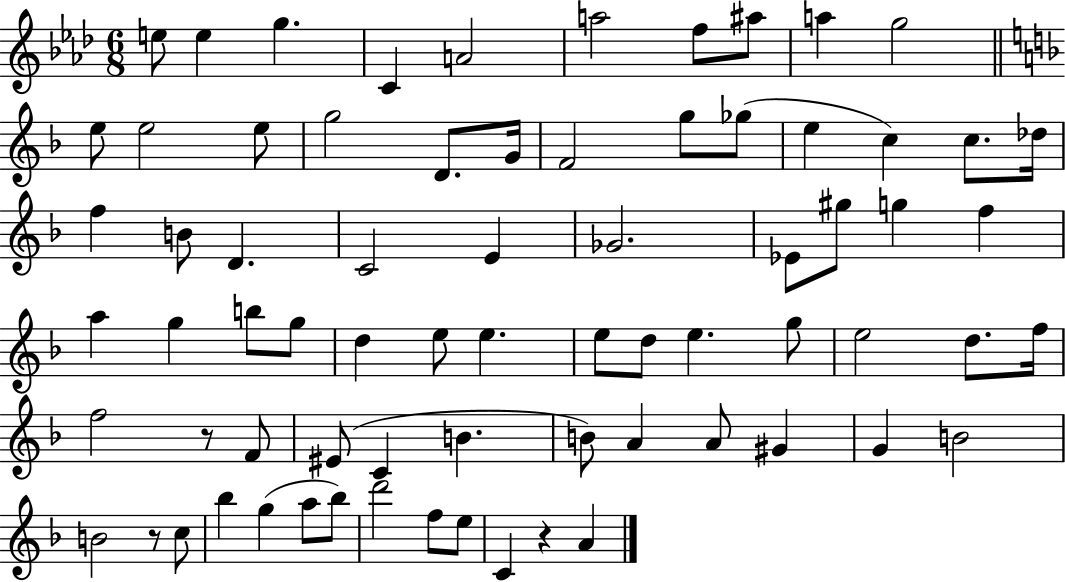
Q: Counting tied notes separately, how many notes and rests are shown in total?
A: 72